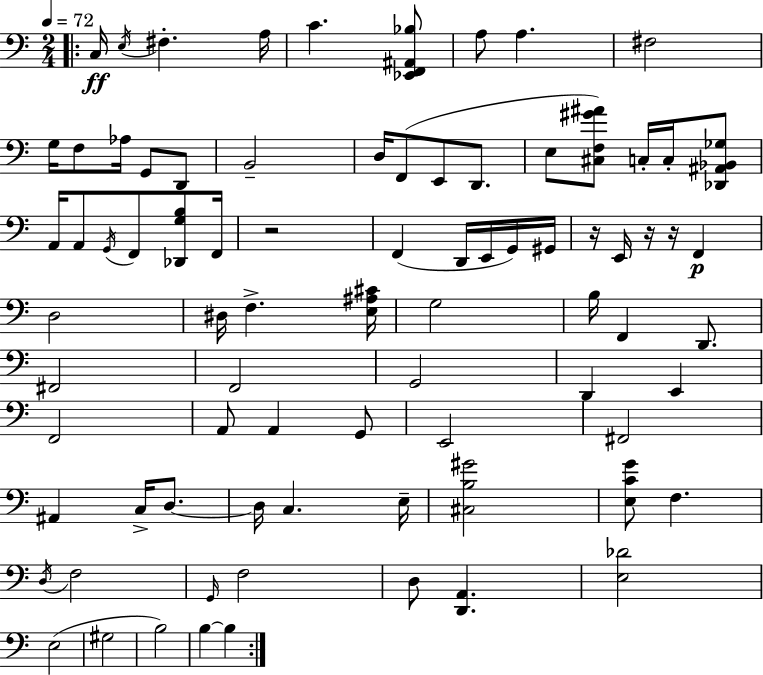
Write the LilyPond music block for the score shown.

{
  \clef bass
  \numericTimeSignature
  \time 2/4
  \key c \major
  \tempo 4 = 72
  \repeat volta 2 { \bar ".|:" c16\ff \acciaccatura { e16 } fis4.-. a16 | c'4. <ees, f, ais, bes>8 | a8 a4. | fis2 | \break g16 f8 aes16 g,8 d,8 | b,2-- | d16 f,8( e,8 d,8. | e8 <cis f gis' ais'>8) c16-. c16-. <des, ais, bes, ges>8 | \break a,16 a,8 \acciaccatura { g,16 } f,8 <des, g b>8 f,16 | r2 | f,4( d,16 e,16 g,16) gis,16 | r16 e,16 r16 r16 f,4\p | \break d2 | dis16 f4.-> <e ais cis'>16 | g2 | b16 f,4 d,8. | \break fis,2 | f,2 | g,2 | d,4 e,4 | \break f,2 | a,8 a,4 g,8 | e,2 | fis,2 | \break ais,4 c16-> d8.~ | d16 c4. e16-- | <cis b gis'>2 | <e c' g'>8 f4. | \break \acciaccatura { d16 } f2 | \grace { g,16 } f2 | d8 <d, a,>4. | <e des'>2 | \break e2( | gis2 | b2) | b4~ b4 | \break }
}